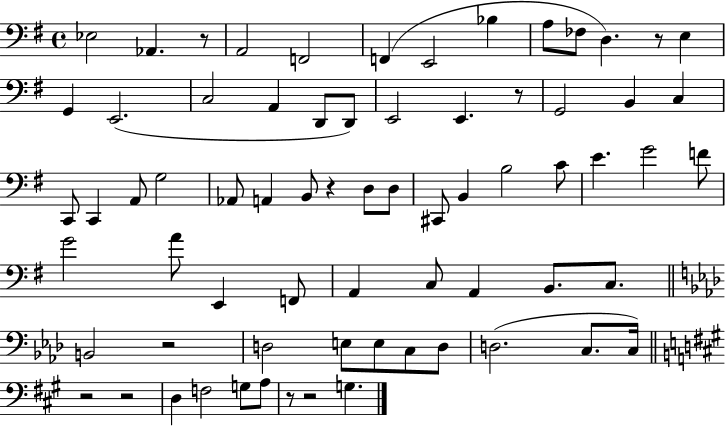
{
  \clef bass
  \time 4/4
  \defaultTimeSignature
  \key g \major
  ees2 aes,4. r8 | a,2 f,2 | f,4( e,2 bes4 | a8 fes8 d4.) r8 e4 | \break g,4 e,2.( | c2 a,4 d,8 d,8) | e,2 e,4. r8 | g,2 b,4 c4 | \break c,8 c,4 a,8 g2 | aes,8 a,4 b,8 r4 d8 d8 | cis,8 b,4 b2 c'8 | e'4. g'2 f'8 | \break g'2 a'8 e,4 f,8 | a,4 c8 a,4 b,8. c8. | \bar "||" \break \key aes \major b,2 r2 | d2 e8 e8 c8 d8 | d2.( c8. c16) | \bar "||" \break \key a \major r2 r2 | d4 f2 g8 a8 | r8 r2 g4. | \bar "|."
}